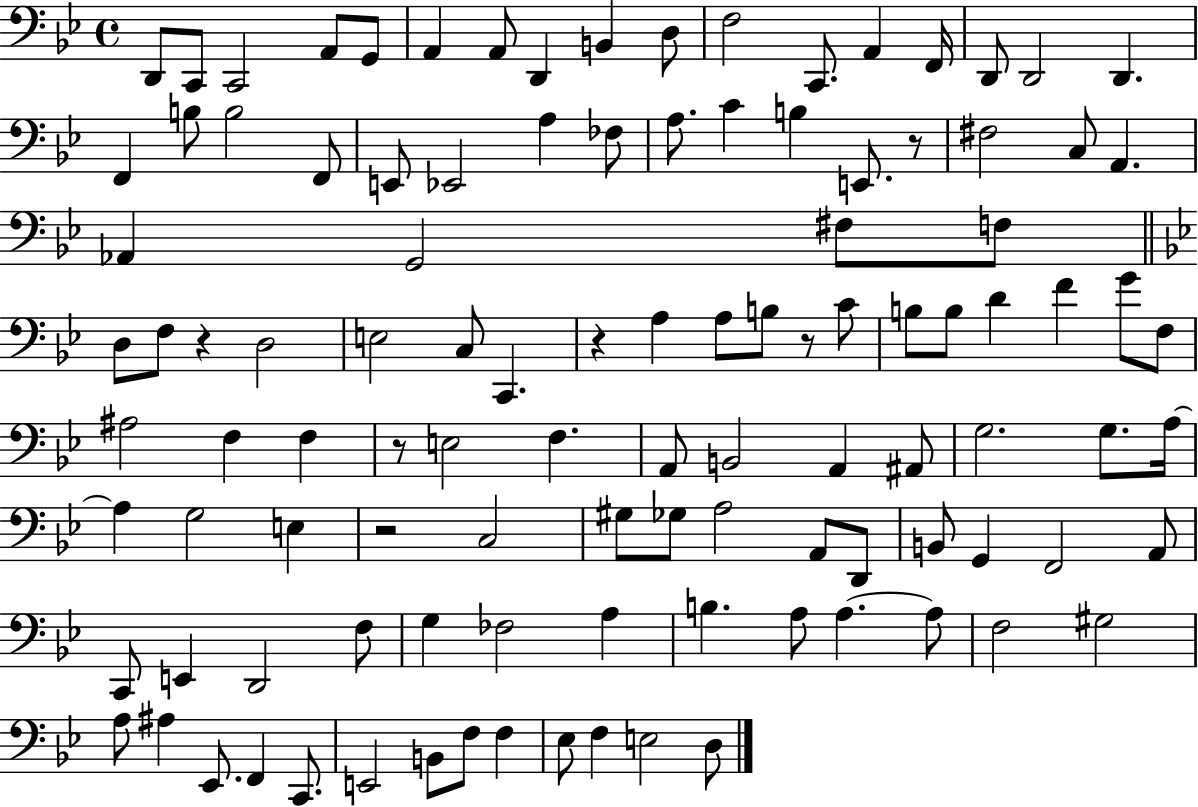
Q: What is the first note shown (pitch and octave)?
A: D2